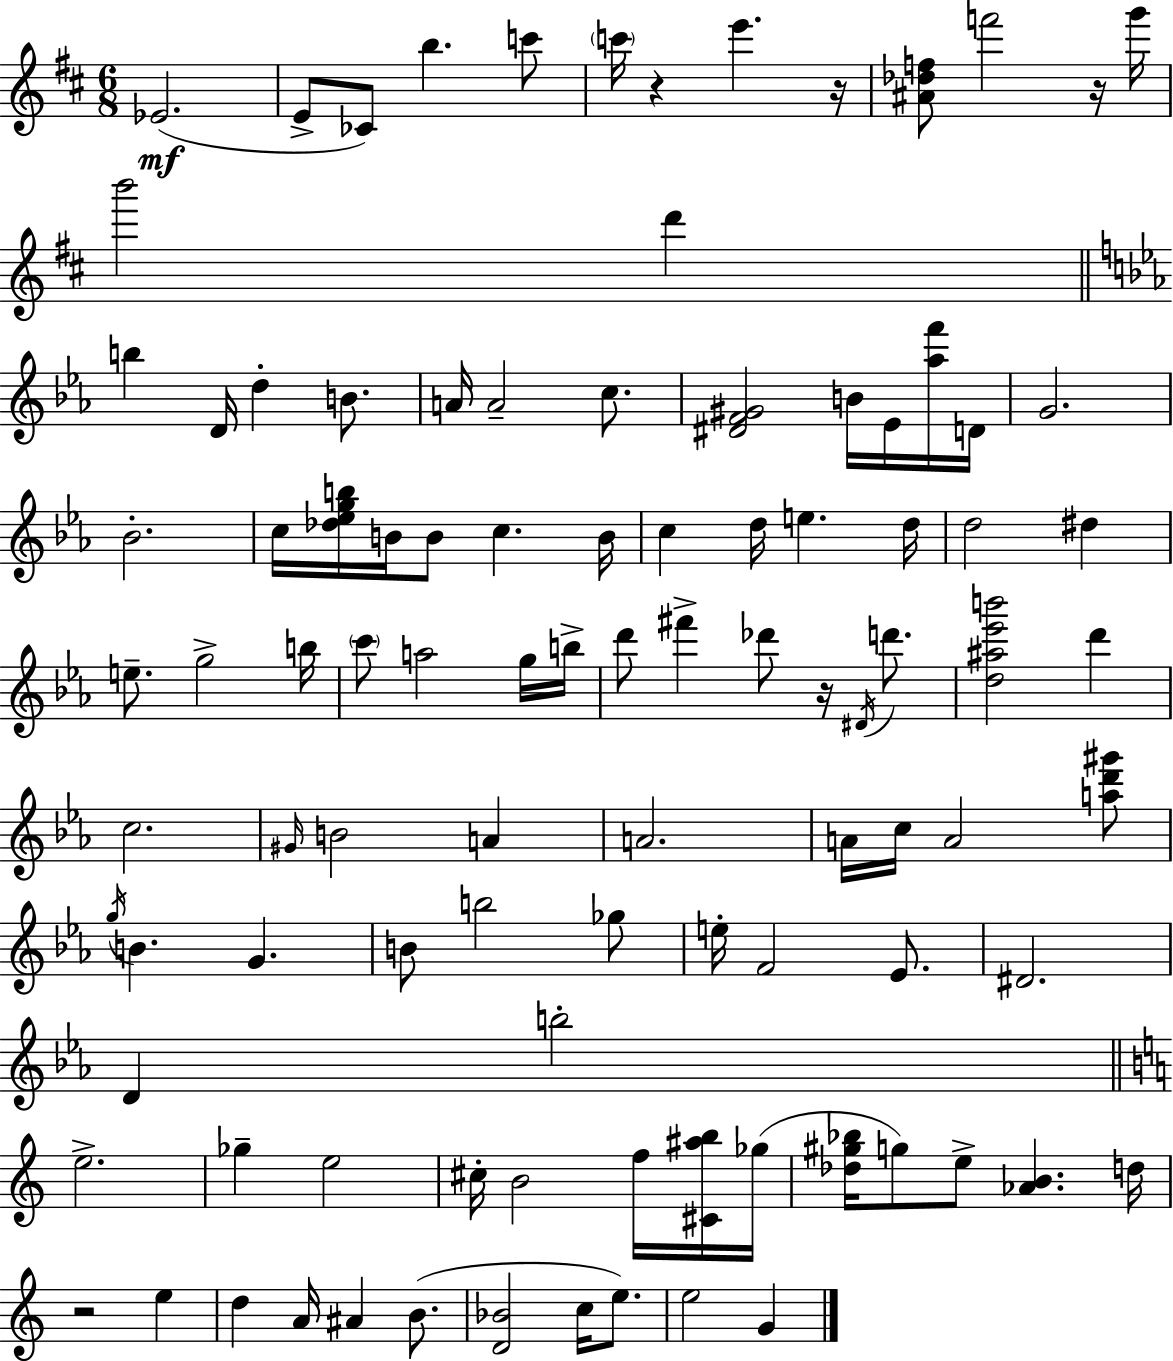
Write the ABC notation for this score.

X:1
T:
M:6/8
L:1/8
K:D
(!mf!_E6 | !accent!E _C) b3 =c' | =c'/2 z2 e'3 z/2 | [^A_d=f] =f'4 z/2 g'/2 |
b'4 d'2 ||
K:Eb
=b2 D/2 .d2 =B3/2 | =A/2 !tenuto!=A4 c3/2 | [^DF^G]4 =B/2 E/2 [af']/2 =D/2 | G6 |
.B6 | c/2 [_deg=b]/2 =B/2 =B c3 =B/2 | c2 d/2 =e3 d/2 | d4 ^d2 |
!tenuto!=e3/2 !accent!g4 =b/2 | c' =a4 g/2 !accent!=b/2 | d' !accent!^f'2 _d' z/2 {/^D/2} =d'3/2 | [d^ae'=b']4 d'2 |
c6 | {^G/2} =B4 =A2 | =A6 | =A/2 c/2 =A4 [=ad'^g'] |
{/g/2} =B3 G3 | =B =b4 _g | .=e/2 F4 _E3/2 | ^D6 |
D2 .=b4 ||
K:C
!accent!e6 | !tenuto!_g2 e4 | .^c/2 B4 f/2 [^C^ab]/2 (_g/2 | [_d^g_b]/2 =g) !accent!e [_A=B]3 =d/2 |
z4 e2 | d2 A/2 ^A2 (B3/2 | [D_B]4 c/2 e3/2) | e4 G2 |]